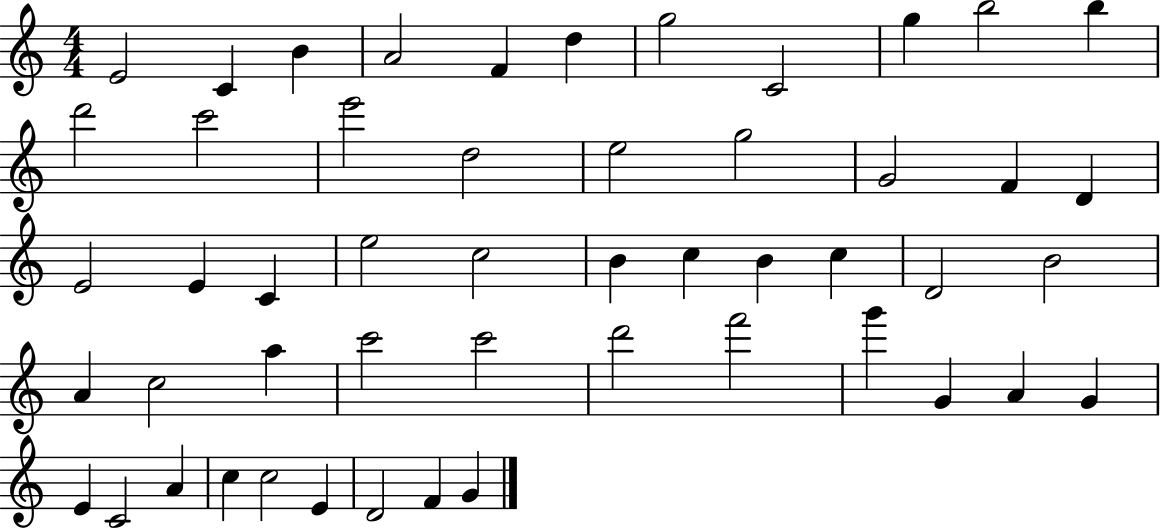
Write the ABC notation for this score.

X:1
T:
M:4/4
L:1/8
K:C
E4 C2 B2 | A4 F2 d2 | g4 C4 | g2 b4 b2 |
d'4 c'4 | e'4 d4 | e4 g4 | G4 F2 D2 |
E4 E2 C2 | e4 c4 | B2 c2 B2 c2 | D4 B4 |
A2 c4 a2 | c'4 c'4 | d'4 f'4 | g'2 G2 A2 G2 |
E2 C4 A2 | c2 c4 E2 | D4 F2 G2 |]